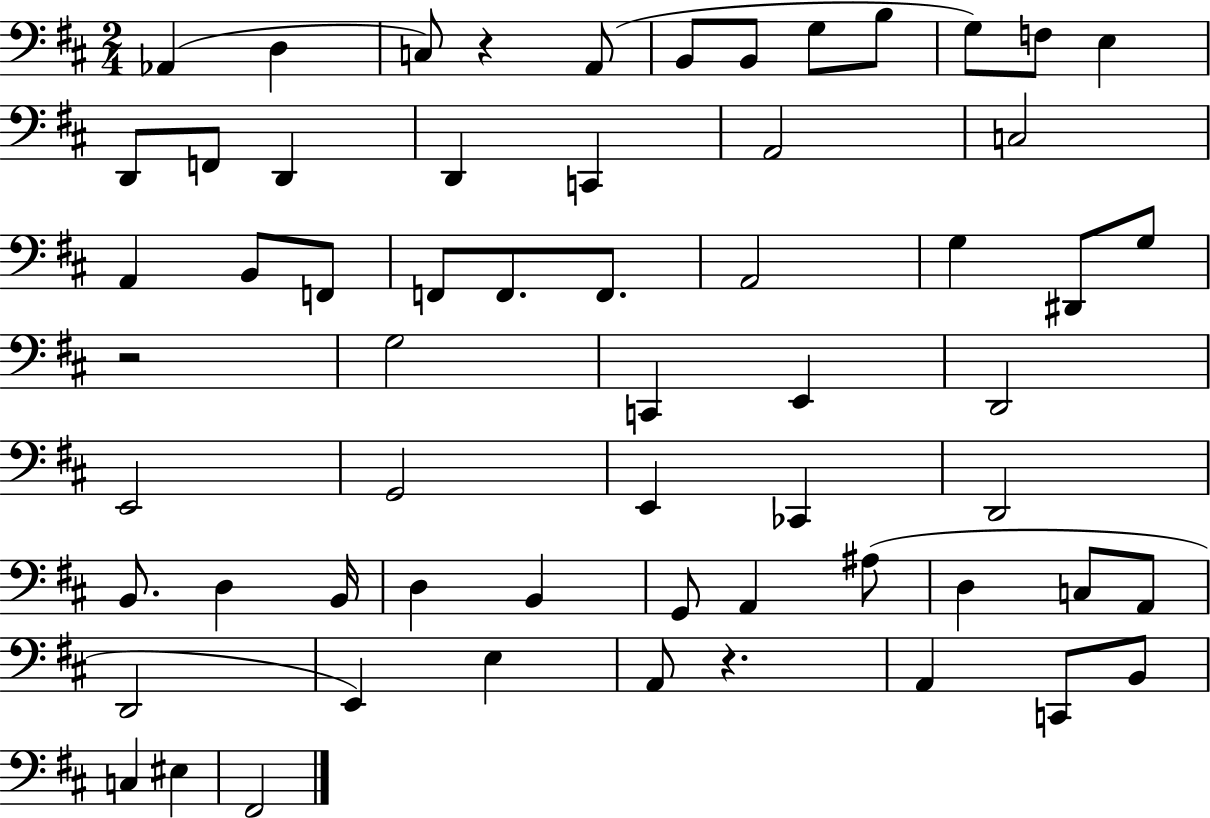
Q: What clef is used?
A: bass